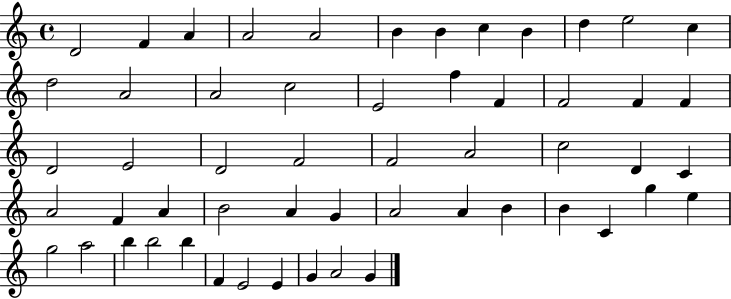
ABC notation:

X:1
T:
M:C
L:1/8
K:C
D4 F2 A2 | A4 A4 | B2 B2 c2 B2 | d2 e4 c2 |
d4 A4 | A4 c4 | E4 f2 F2 | F4 F2 F2 |
D4 E4 | D4 F4 | F4 A4 | c4 D2 C2 |
A4 F2 A2 | B4 A2 G2 | A4 A2 B2 | B2 C2 g2 e2 |
g4 a4 | b2 b4 b2 | F2 E4 E2 | G2 A4 G2 |]